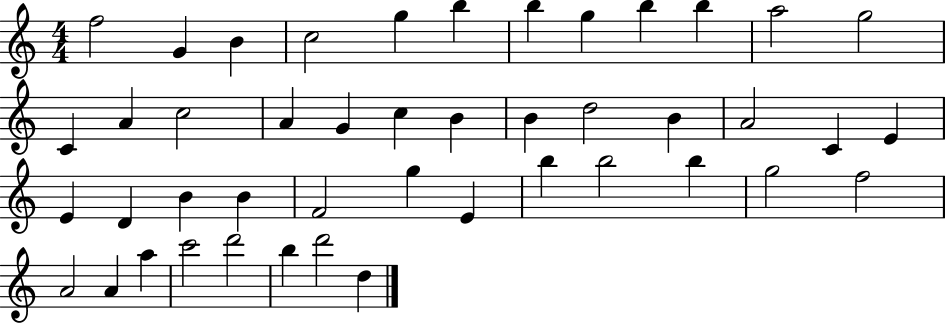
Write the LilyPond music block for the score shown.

{
  \clef treble
  \numericTimeSignature
  \time 4/4
  \key c \major
  f''2 g'4 b'4 | c''2 g''4 b''4 | b''4 g''4 b''4 b''4 | a''2 g''2 | \break c'4 a'4 c''2 | a'4 g'4 c''4 b'4 | b'4 d''2 b'4 | a'2 c'4 e'4 | \break e'4 d'4 b'4 b'4 | f'2 g''4 e'4 | b''4 b''2 b''4 | g''2 f''2 | \break a'2 a'4 a''4 | c'''2 d'''2 | b''4 d'''2 d''4 | \bar "|."
}